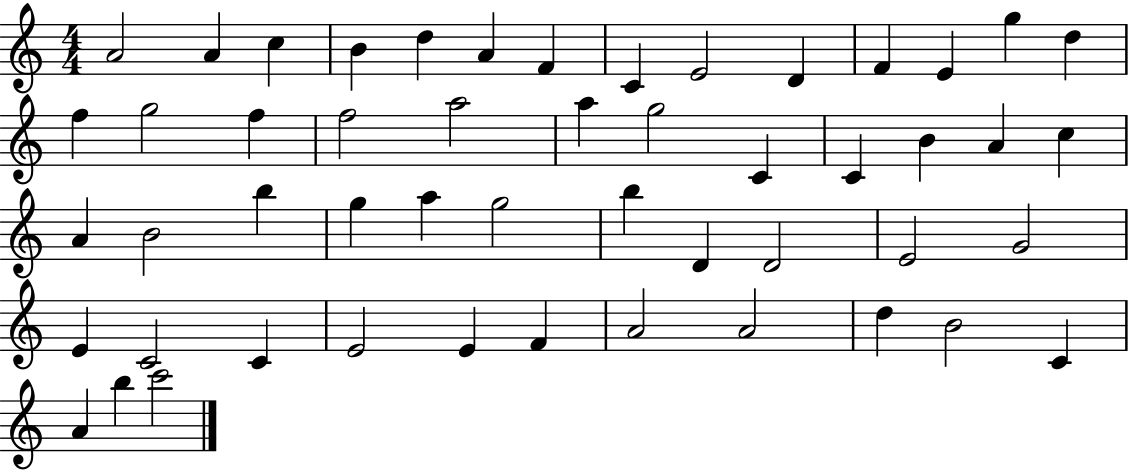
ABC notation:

X:1
T:
M:4/4
L:1/8
K:C
A4 A2 c2 | B2 d2 A2 F2 | C2 E4 D2 | F2 E2 g2 d2 |
f2 g4 f2 | f4 a4 | a2 g4 C2 | C2 B2 A2 c2 |
A2 B4 b2 | g2 a2 g4 | b2 D2 D4 | E4 G4 |
E2 C4 C2 | E4 E2 F2 | A4 A4 | d2 B4 C2 |
A2 b2 c'4 |]